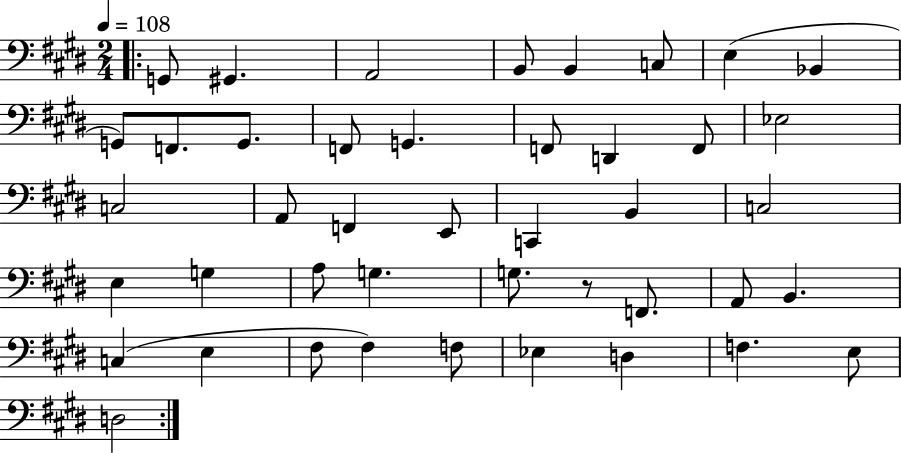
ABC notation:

X:1
T:
M:2/4
L:1/8
Q:1/4=108
K:E clef=bass
|: =G,, ^G,,3 | A,,4 | B,, B,,2 =C, | (E,2 _B,,2 |
=G,,) =F,,3/2 =G,,3/2 | =F,, =G,,3 | =F,, =D,,2 =F,, | _E,4 |
=C,4 | A,, =F,,2 E,, | =C,,2 B,,2 | =C,4 |
E,2 =G,2 | A, =G,3 | =G,3/2 z =F,,3/2 | A,, B,,3 |
(=C,2 E,2 | F, F,2) =F, | _E,2 =D,2 | =F,3 E, |
=D,4 :|